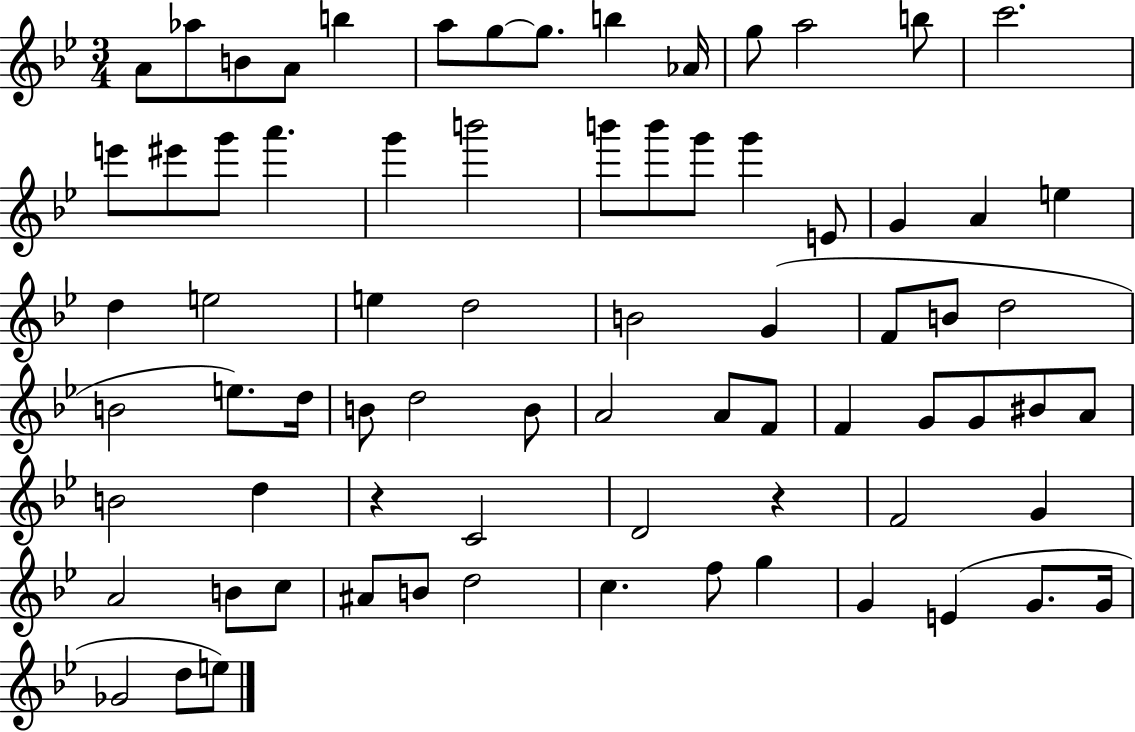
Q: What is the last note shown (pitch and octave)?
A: E5